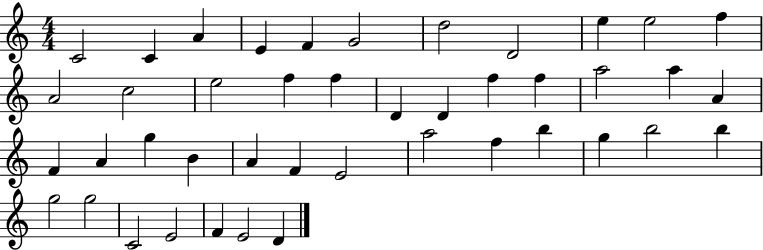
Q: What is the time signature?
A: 4/4